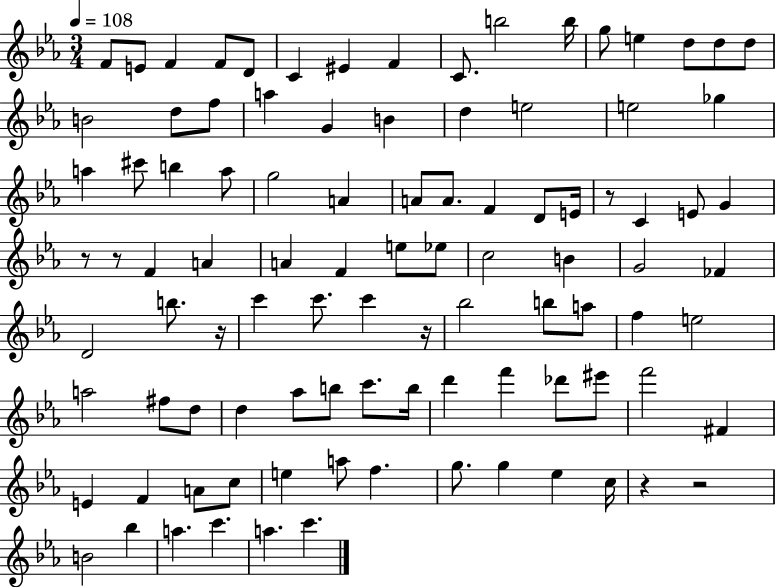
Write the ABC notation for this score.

X:1
T:
M:3/4
L:1/8
Q:1/4=108
K:Eb
F =E F2 F D | C2 ^E2 F2 | C3/2 =b4 =b/2 | g =e2 d d d |
=B4 d f | =a2 G2 =B2 | d2 =e4 | =e4 _g2 |
=a2 ^c' =b2 =a | g4 =A2 | =A =A3/2 F2 D =E/2 | z C2 =E G2 |
z z F2 =A2 | =A2 F2 =e _e | c4 =B2 | G4 _F2 |
D4 =b3/2 z/2 | c'2 c'3/2 c'2 z/2 | b4 =b =a | f2 =e4 |
=a4 ^f d | d2 a =b c'3/2 =b/2 | d'2 f'2 _d' ^e' | f'4 ^F2 |
=E2 F2 =A c | =e2 =a f3 | g3/2 g2 e2 c/2 | z2 z4 |
=B4 _b2 | =a3 c'3 | =a3 c'3 |]